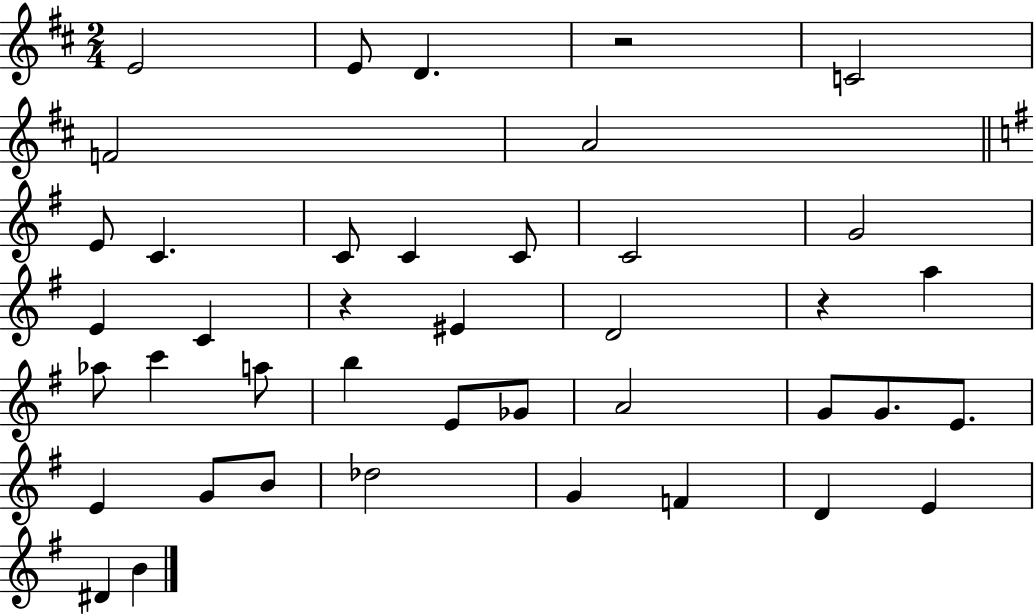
X:1
T:
M:2/4
L:1/8
K:D
E4 | E D3 | z4 | =C4 |
=F4 | A4 ||
K:G
E C3 | C C2 C | C4 | G4 |
E2 C2 | z2 ^E2 | D4 | z2 a2 |
_a c'2 =a | b2 E _G | A4 | G G3/2 E3/2 |
E2 G B | _d4 | G2 =F2 | D2 E2 |
^D2 B2 |]